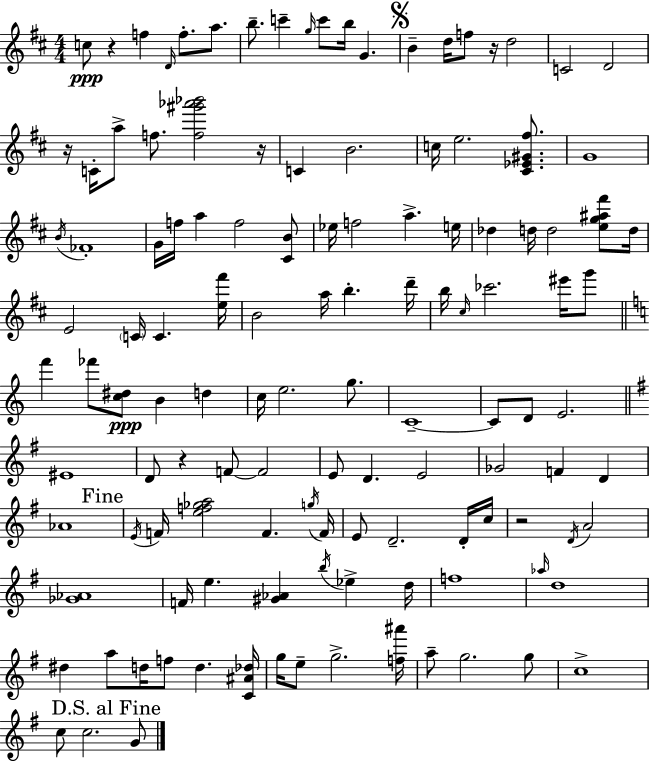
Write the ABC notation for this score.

X:1
T:
M:4/4
L:1/8
K:D
!ppp!=c z2 =f2 {D/2} .=f3/2 a3/2 | !tenuto!b3/2 !tenuto!=c'2 {g/2} =c' b/2 G3 !segno!| !tenuto!B2 d/2 =f z/2 d4 | =C4 D4 |
z/2 .=C/2 !accent!a =f3/2 [=f^g'_a'_b']4 z/2 | =C2 B6 | =c/2 e6 [^C_E^Gf]3/2 | G8 |
{/B/2} ._F8 | G/2 =f/2 a2 =f4 [CB] | _e/2 =f4 !accent!a3 =e/2 | _d2 =d/2 =d4 [eg^af'] =d/2 |
E4 =C/2 =C3 [ef']/2 | B4 a/2 .b3 !tenuto!d'/2 | b/2 {c/2} _c'6 ^e'/2 g' ||
K:C
f'2 _f' !ppp![c^d] B2 =d2 | c/2 e6 g3/2 | !tenuto!C8- | C D E6 ||
K:Em
^E8 | D z2 =F- =F4 | E D3 E4 | _G4 =F2 D2 |
_A8 "^Fine"| {/E/2} =F/2 [e=f_ga]4 =F3 {/=g/2} =F/2 | E !tenuto!D6 .D/2 c/2 | z4 {/D/2} A4 |
[_G_A]8 | =F/2 e3 [^G_A]2 {/b/2} !accent!_e2 d/2 | =f8 | {_a/2} d8 |
^d2 a =d/2 =f =d3 [C^A_d]/2 | g/2 !tenuto!e !accent!g6 [=f^a']/2 | !tenuto!a g6 g | !accent!c8 |
c c6 G "^D.S. al Fine"|]